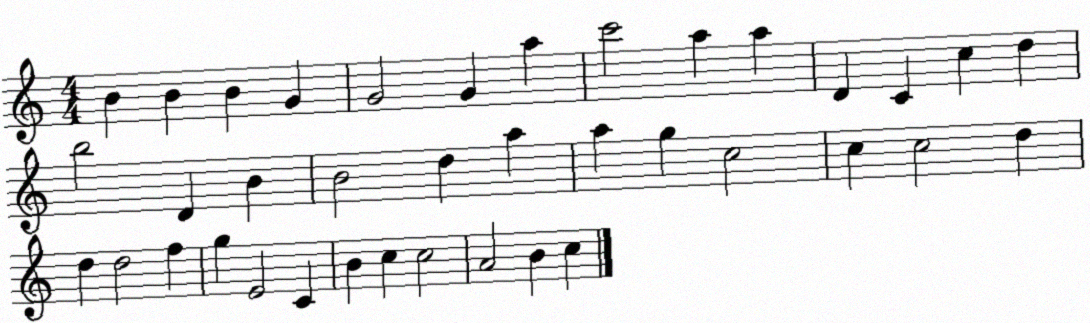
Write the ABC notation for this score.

X:1
T:
M:4/4
L:1/8
K:C
B2 B2 B2 G2 | G4 G2 a2 | c'4 a2 a2 | D2 C2 c2 d2 |
b4 D2 B2 | B4 d2 a2 | a2 g2 c4 | c2 c4 d2 |
d2 d4 f2 | g2 E4 C2 | B2 c2 c4 | A4 B2 c2 |]